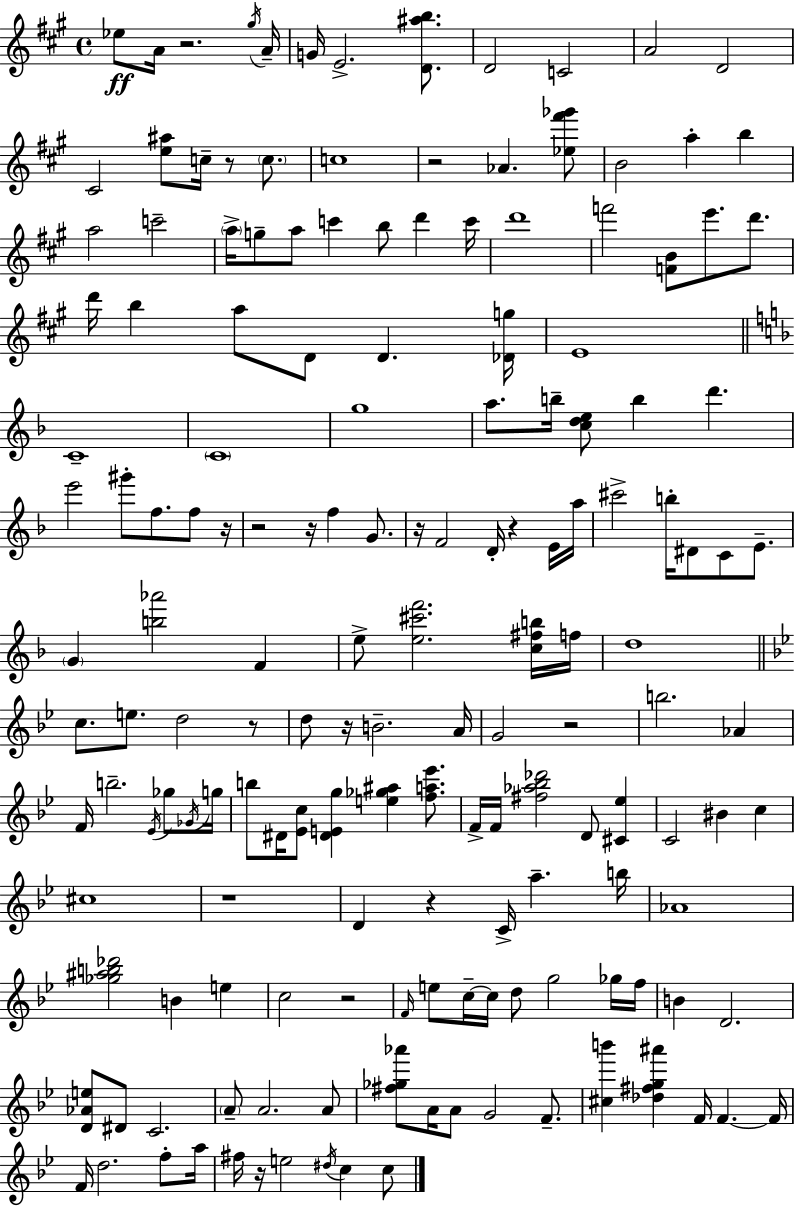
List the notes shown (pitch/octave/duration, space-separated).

Eb5/e A4/s R/h. {G#5/s} A4/s G4/s E4/h. [D4,A#5,B5]/e. D4/h C4/h A4/h D4/h C#4/h [E5,A#5]/e C5/s R/e C5/e. C5/w R/h Ab4/q. [Eb5,F#6,Gb6]/e B4/h A5/q B5/q A5/h C6/h A5/s G5/e A5/e C6/q B5/e D6/q C6/s D6/w F6/h [F4,B4]/e E6/e. D6/e. D6/s B5/q A5/e D4/e D4/q. [Db4,G5]/s E4/w C4/w C4/w G5/w A5/e. B5/s [C5,D5,E5]/e B5/q D6/q. E6/h G#6/e F5/e. F5/e R/s R/h R/s F5/q G4/e. R/s F4/h D4/s R/q E4/s A5/s C#6/h B5/s D#4/e C4/e E4/e. G4/q [B5,Ab6]/h F4/q E5/e [E5,C#6,F6]/h. [C5,F#5,B5]/s F5/s D5/w C5/e. E5/e. D5/h R/e D5/e R/s B4/h. A4/s G4/h R/h B5/h. Ab4/q F4/s B5/h. {Eb4/s} Gb5/e {Gb4/s} G5/s B5/e D#4/s [Eb4,C5]/e [D#4,E4,G5]/q [E5,Gb5,A#5]/q [F5,A5,Eb6]/e. F4/s F4/s [F#5,Ab5,Bb5,Db6]/h D4/e [C#4,Eb5]/q C4/h B#4/q C5/q C#5/w R/w D4/q R/q C4/s A5/q. B5/s Ab4/w [Gb5,A#5,B5,Db6]/h B4/q E5/q C5/h R/h {F4/s} E5/e C5/s C5/s D5/e G5/h Gb5/s F5/s B4/q D4/h. [D4,Ab4,E5]/e D#4/e C4/h. A4/e A4/h. A4/e [F#5,Gb5,Ab6]/e A4/s A4/e G4/h F4/e. [C#5,B6]/q [Db5,F#5,G5,A#6]/q F4/s F4/q. F4/s F4/s D5/h. F5/e A5/s F#5/s R/s E5/h {D#5/s} C5/q C5/e